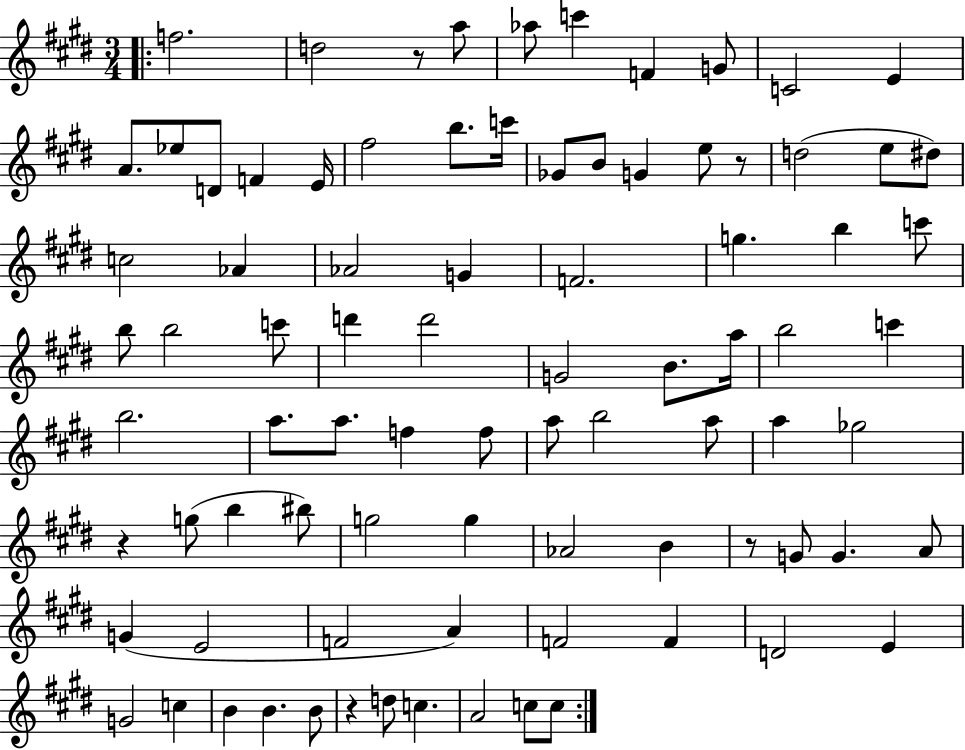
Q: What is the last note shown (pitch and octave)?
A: C5